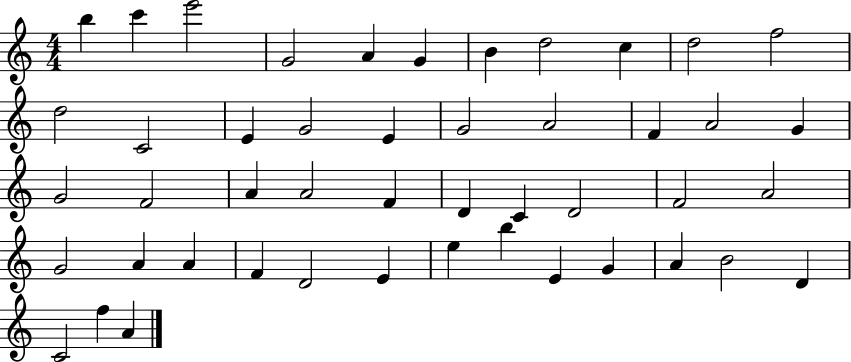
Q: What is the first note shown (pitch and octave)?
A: B5